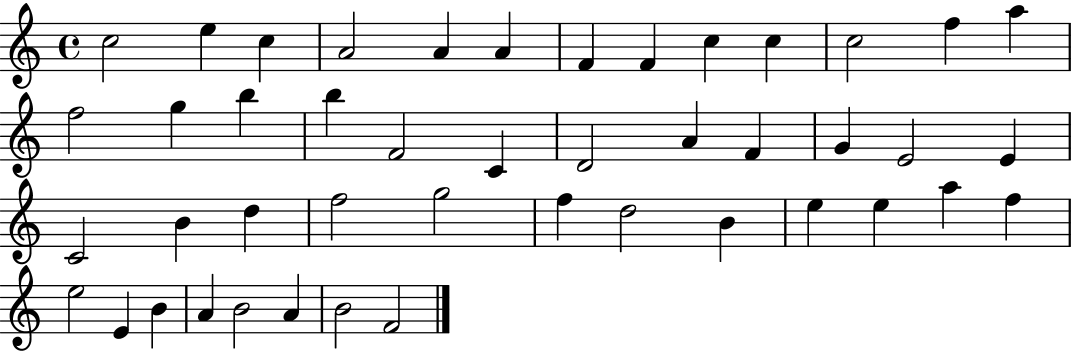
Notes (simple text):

C5/h E5/q C5/q A4/h A4/q A4/q F4/q F4/q C5/q C5/q C5/h F5/q A5/q F5/h G5/q B5/q B5/q F4/h C4/q D4/h A4/q F4/q G4/q E4/h E4/q C4/h B4/q D5/q F5/h G5/h F5/q D5/h B4/q E5/q E5/q A5/q F5/q E5/h E4/q B4/q A4/q B4/h A4/q B4/h F4/h